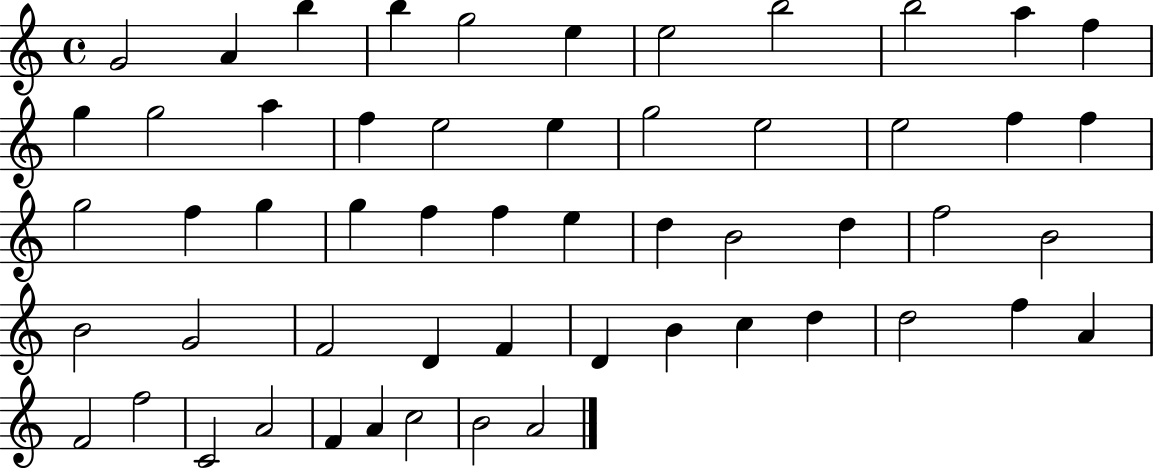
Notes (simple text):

G4/h A4/q B5/q B5/q G5/h E5/q E5/h B5/h B5/h A5/q F5/q G5/q G5/h A5/q F5/q E5/h E5/q G5/h E5/h E5/h F5/q F5/q G5/h F5/q G5/q G5/q F5/q F5/q E5/q D5/q B4/h D5/q F5/h B4/h B4/h G4/h F4/h D4/q F4/q D4/q B4/q C5/q D5/q D5/h F5/q A4/q F4/h F5/h C4/h A4/h F4/q A4/q C5/h B4/h A4/h